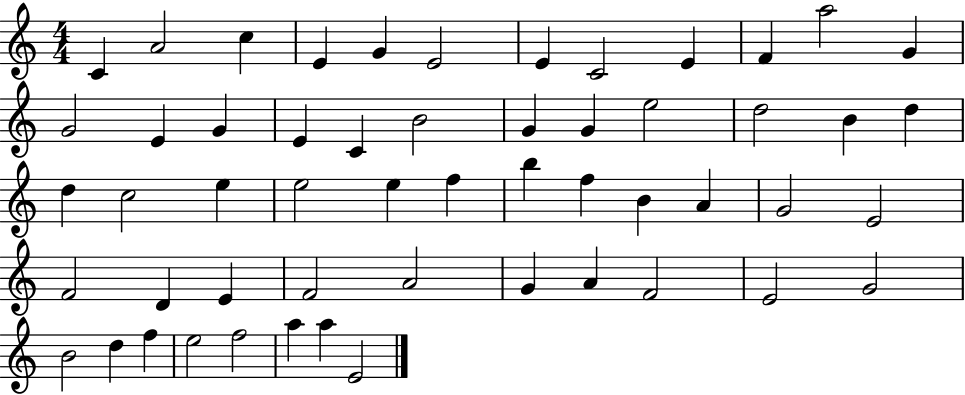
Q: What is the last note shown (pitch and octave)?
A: E4